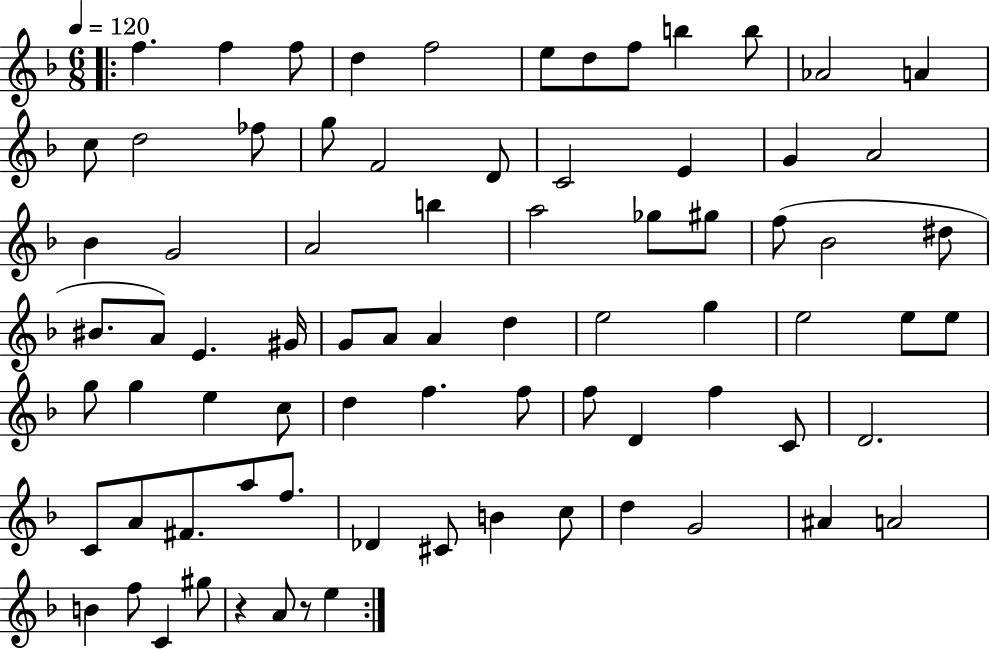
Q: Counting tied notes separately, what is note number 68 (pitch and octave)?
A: G4